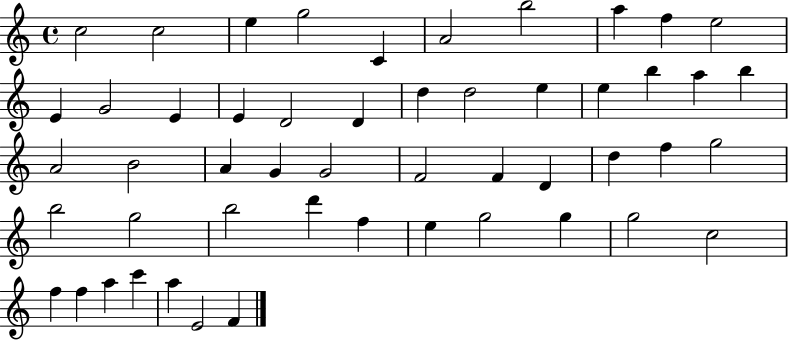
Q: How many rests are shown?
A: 0